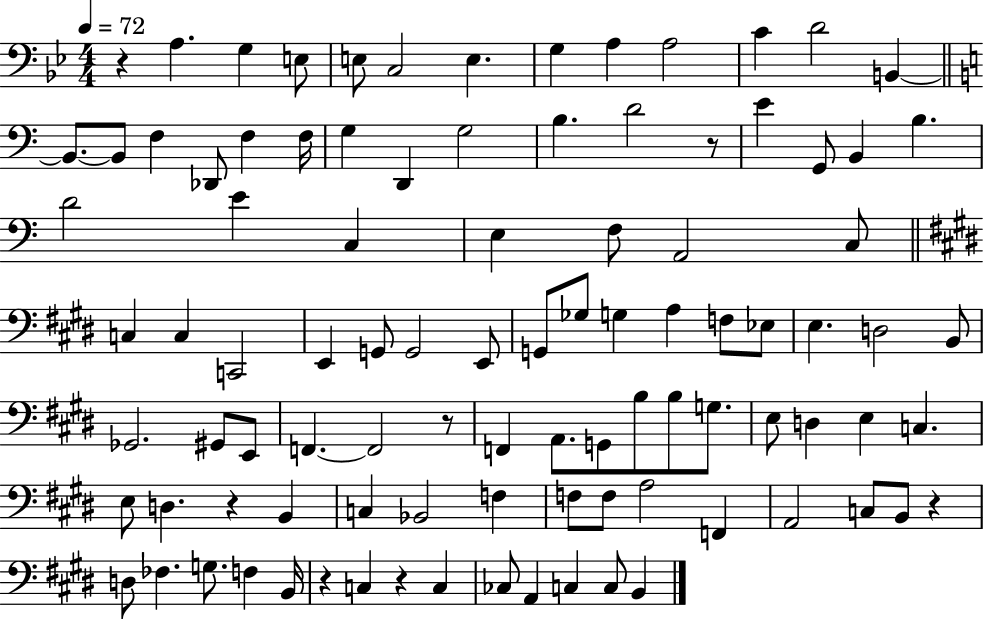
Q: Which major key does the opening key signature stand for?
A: Bb major